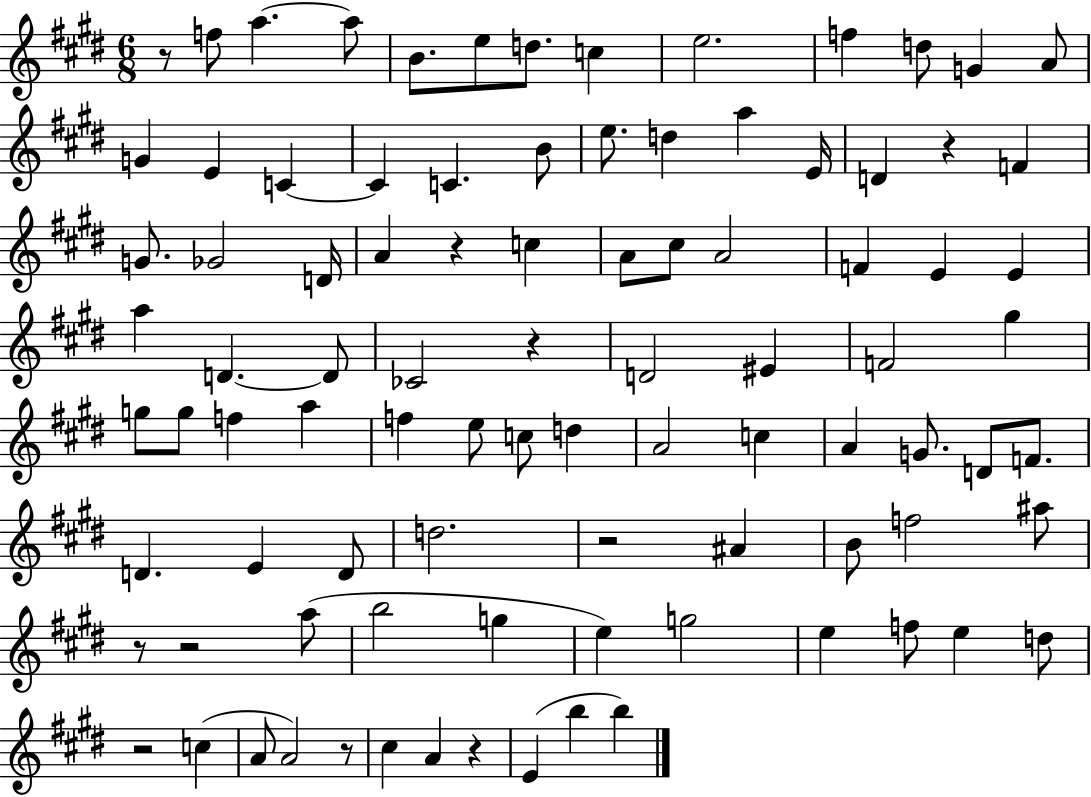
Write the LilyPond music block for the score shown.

{
  \clef treble
  \numericTimeSignature
  \time 6/8
  \key e \major
  r8 f''8 a''4.~ a''8 | b'8. e''8 d''8. c''4 | e''2. | f''4 d''8 g'4 a'8 | \break g'4 e'4 c'4~ | c'4 c'4. b'8 | e''8. d''4 a''4 e'16 | d'4 r4 f'4 | \break g'8. ges'2 d'16 | a'4 r4 c''4 | a'8 cis''8 a'2 | f'4 e'4 e'4 | \break a''4 d'4.~ d'8 | ces'2 r4 | d'2 eis'4 | f'2 gis''4 | \break g''8 g''8 f''4 a''4 | f''4 e''8 c''8 d''4 | a'2 c''4 | a'4 g'8. d'8 f'8. | \break d'4. e'4 d'8 | d''2. | r2 ais'4 | b'8 f''2 ais''8 | \break r8 r2 a''8( | b''2 g''4 | e''4) g''2 | e''4 f''8 e''4 d''8 | \break r2 c''4( | a'8 a'2) r8 | cis''4 a'4 r4 | e'4( b''4 b''4) | \break \bar "|."
}